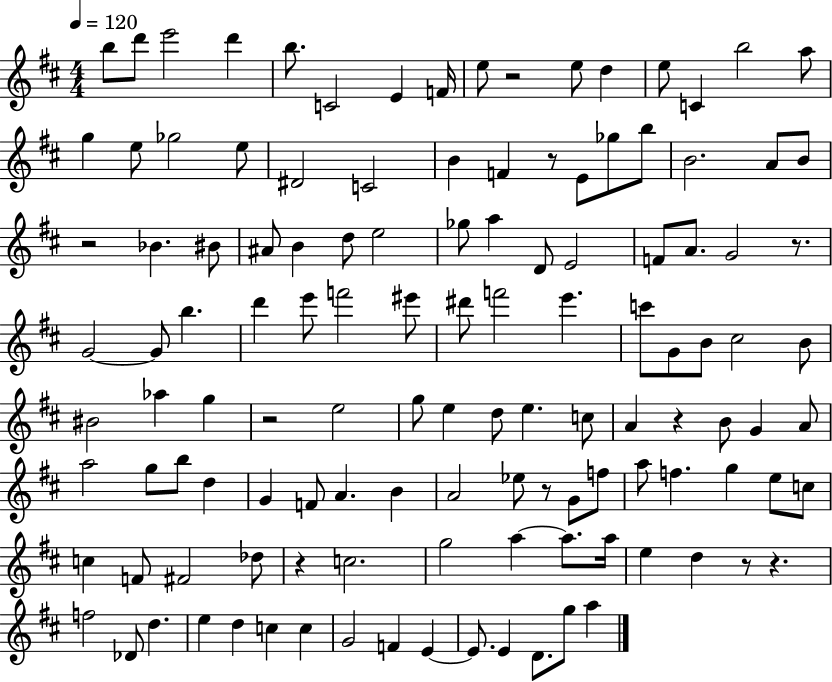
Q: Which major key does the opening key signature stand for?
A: D major